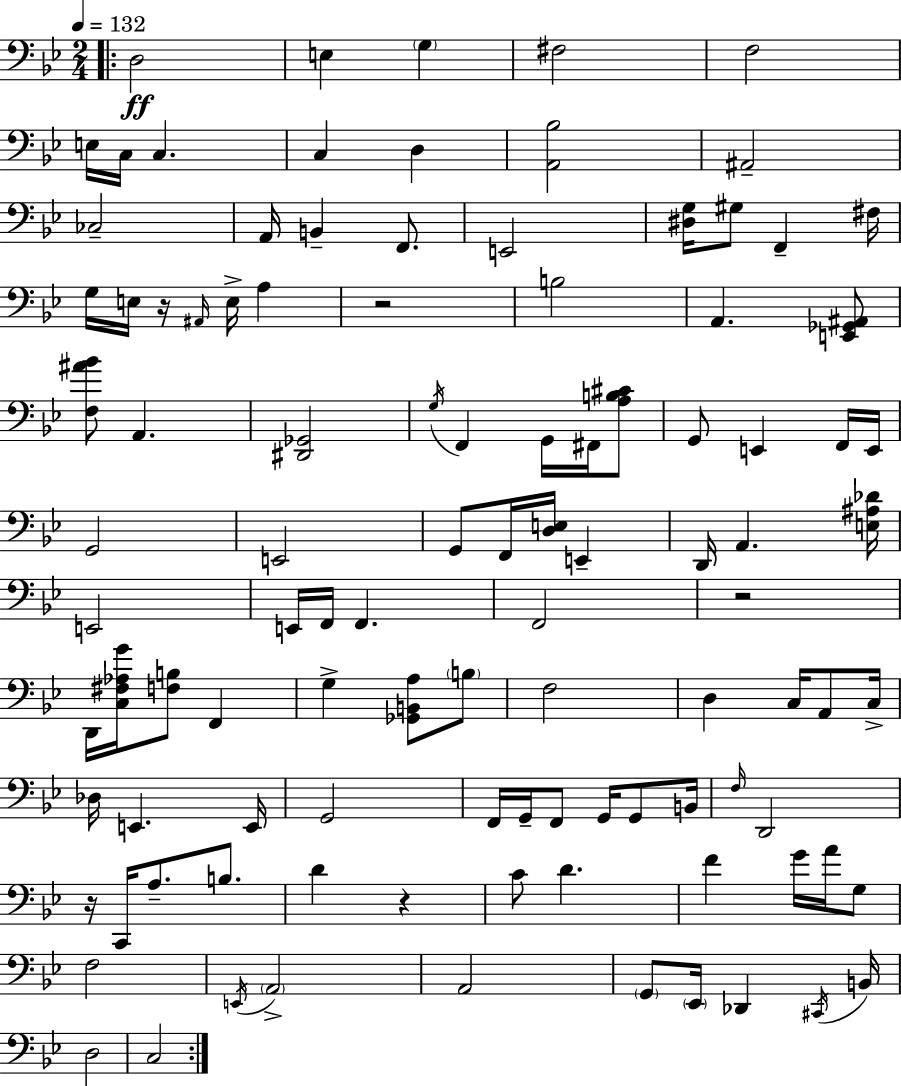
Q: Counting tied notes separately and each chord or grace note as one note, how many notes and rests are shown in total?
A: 105